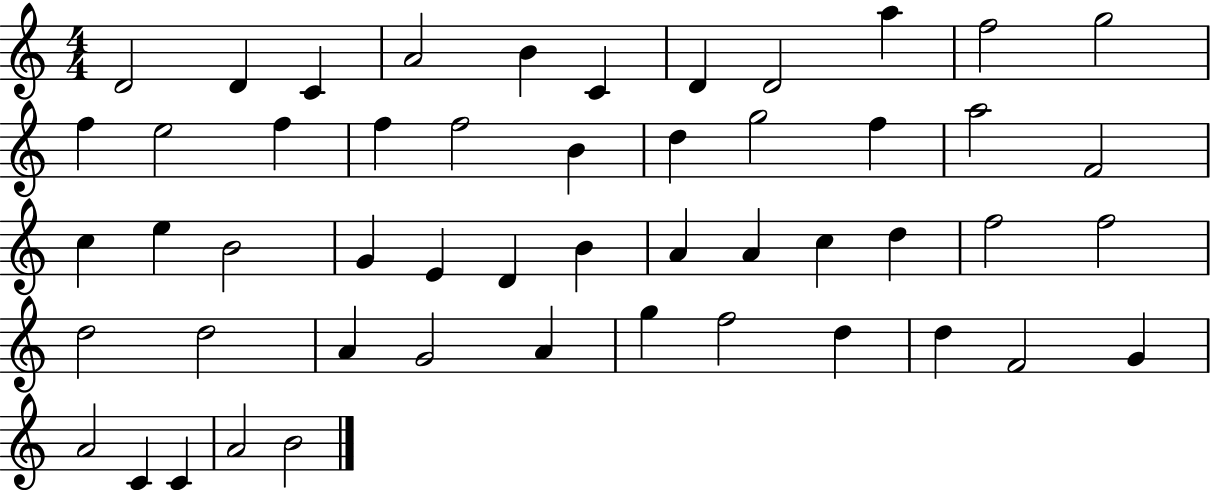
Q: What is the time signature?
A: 4/4